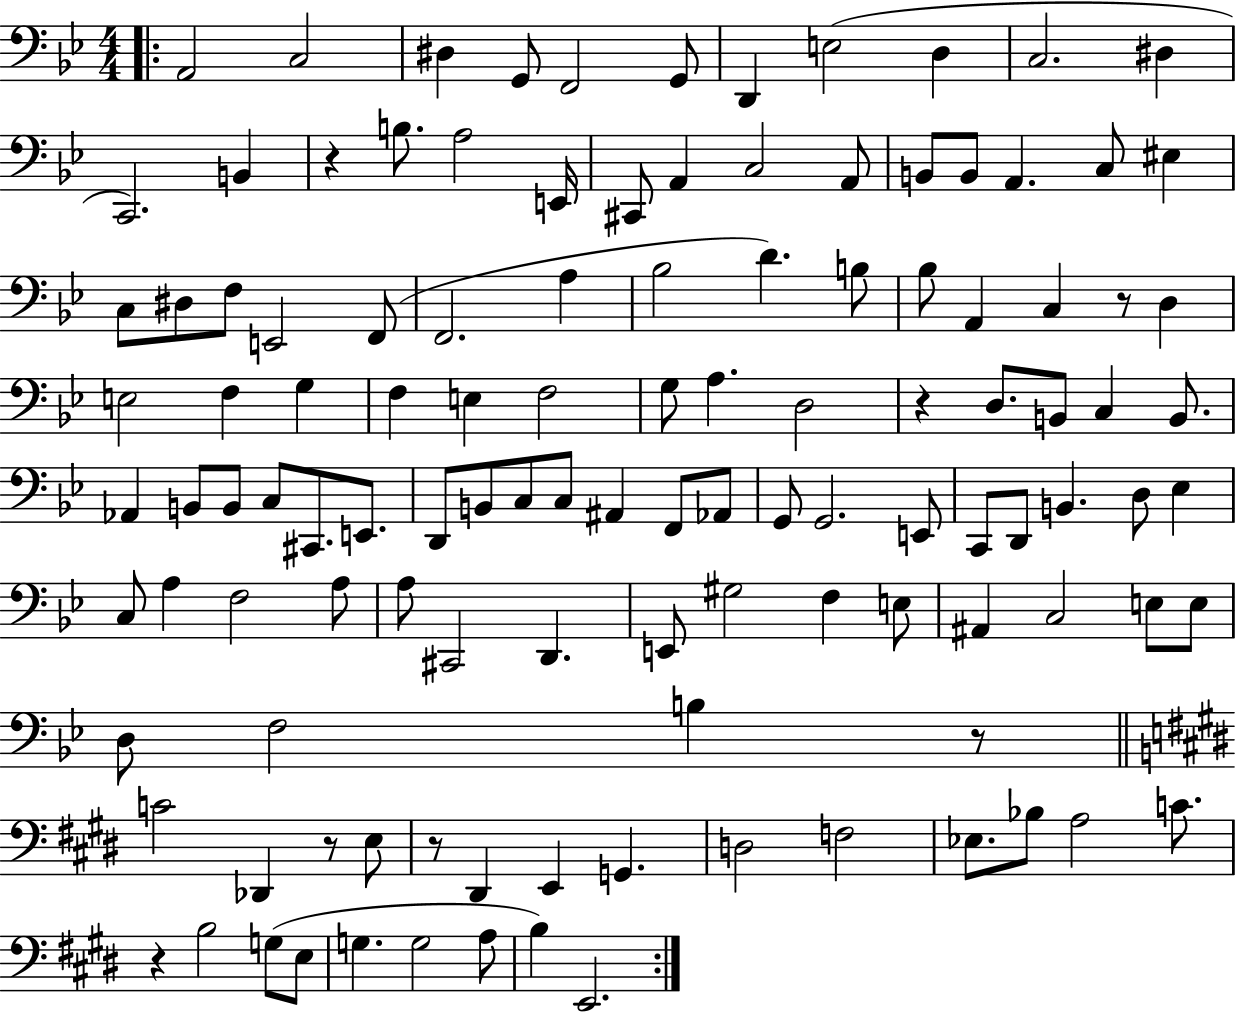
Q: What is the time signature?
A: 4/4